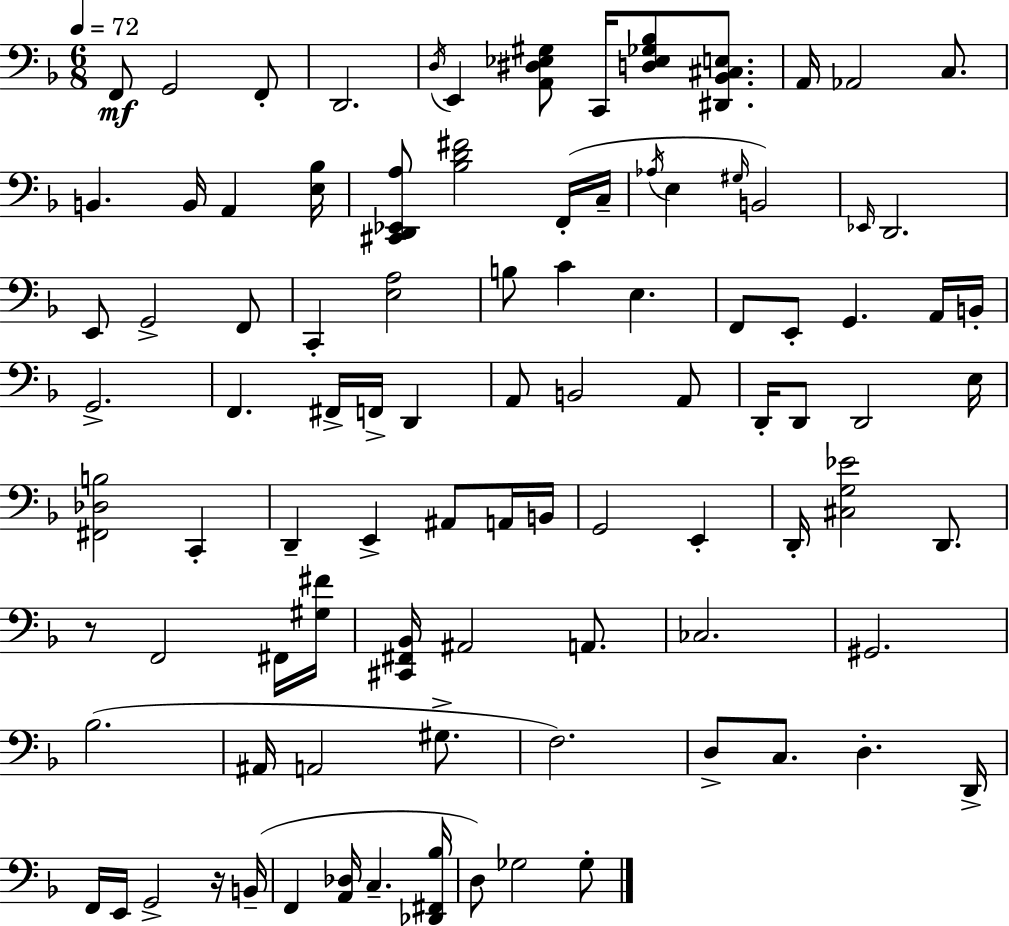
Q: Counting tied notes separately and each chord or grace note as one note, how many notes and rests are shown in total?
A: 94